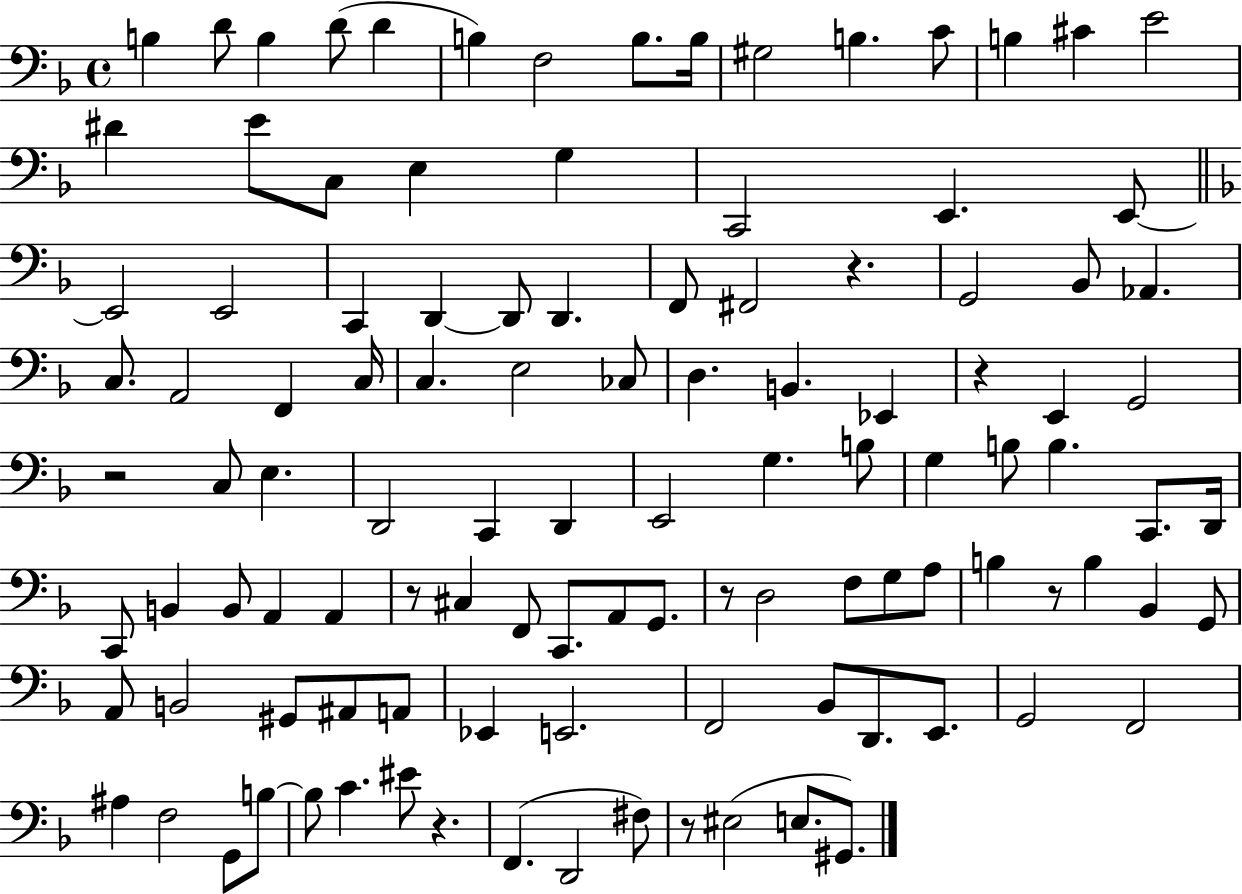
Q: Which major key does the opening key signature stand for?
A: F major